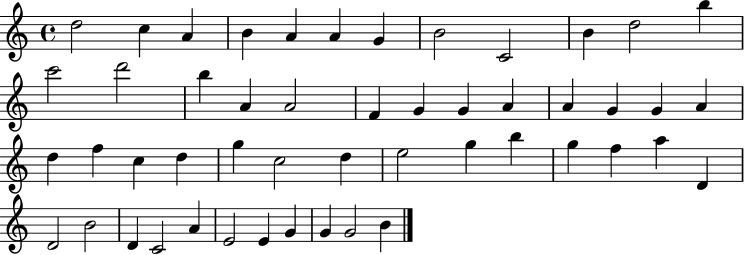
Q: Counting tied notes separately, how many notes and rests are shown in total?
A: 50